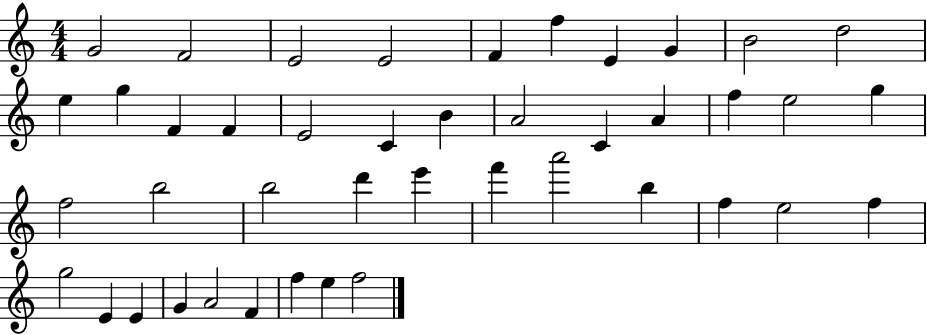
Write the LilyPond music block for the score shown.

{
  \clef treble
  \numericTimeSignature
  \time 4/4
  \key c \major
  g'2 f'2 | e'2 e'2 | f'4 f''4 e'4 g'4 | b'2 d''2 | \break e''4 g''4 f'4 f'4 | e'2 c'4 b'4 | a'2 c'4 a'4 | f''4 e''2 g''4 | \break f''2 b''2 | b''2 d'''4 e'''4 | f'''4 a'''2 b''4 | f''4 e''2 f''4 | \break g''2 e'4 e'4 | g'4 a'2 f'4 | f''4 e''4 f''2 | \bar "|."
}